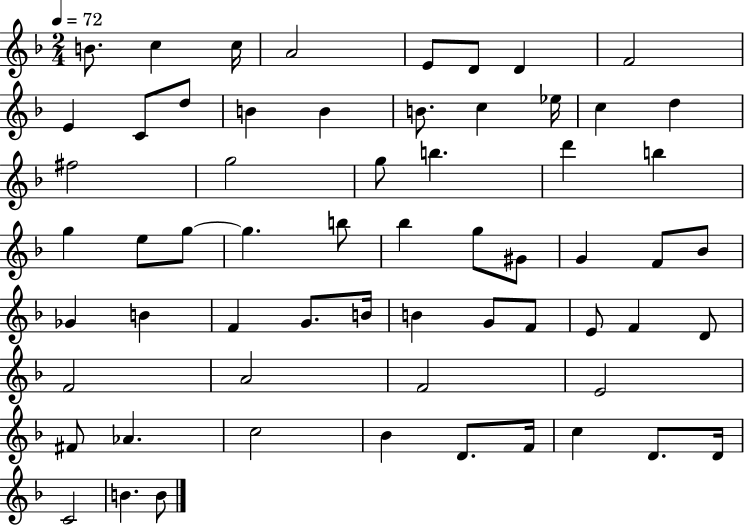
B4/e. C5/q C5/s A4/h E4/e D4/e D4/q F4/h E4/q C4/e D5/e B4/q B4/q B4/e. C5/q Eb5/s C5/q D5/q F#5/h G5/h G5/e B5/q. D6/q B5/q G5/q E5/e G5/e G5/q. B5/e Bb5/q G5/e G#4/e G4/q F4/e Bb4/e Gb4/q B4/q F4/q G4/e. B4/s B4/q G4/e F4/e E4/e F4/q D4/e F4/h A4/h F4/h E4/h F#4/e Ab4/q. C5/h Bb4/q D4/e. F4/s C5/q D4/e. D4/s C4/h B4/q. B4/e